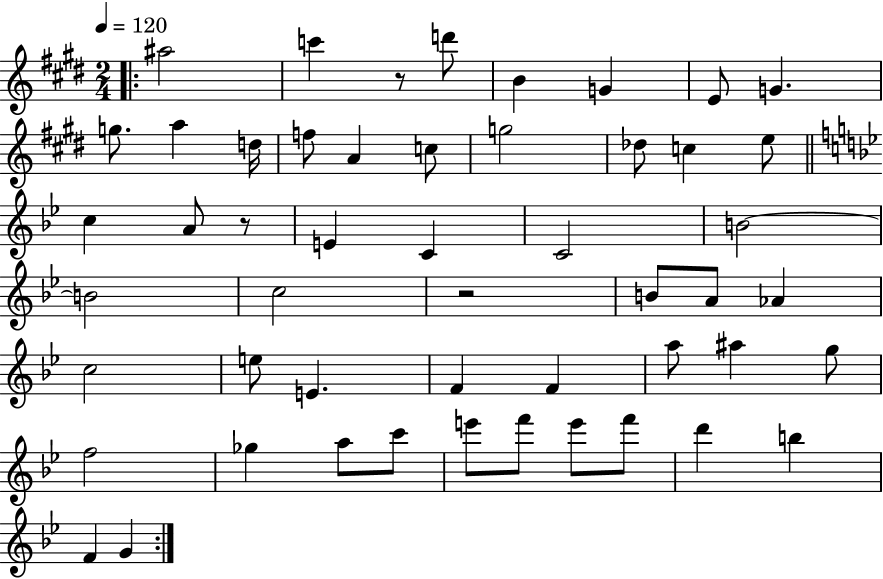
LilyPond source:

{
  \clef treble
  \numericTimeSignature
  \time 2/4
  \key e \major
  \tempo 4 = 120
  \repeat volta 2 { \bar ".|:" ais''2 | c'''4 r8 d'''8 | b'4 g'4 | e'8 g'4. | \break g''8. a''4 d''16 | f''8 a'4 c''8 | g''2 | des''8 c''4 e''8 | \break \bar "||" \break \key bes \major c''4 a'8 r8 | e'4 c'4 | c'2 | b'2~ | \break b'2 | c''2 | r2 | b'8 a'8 aes'4 | \break c''2 | e''8 e'4. | f'4 f'4 | a''8 ais''4 g''8 | \break f''2 | ges''4 a''8 c'''8 | e'''8 f'''8 e'''8 f'''8 | d'''4 b''4 | \break f'4 g'4 | }
}